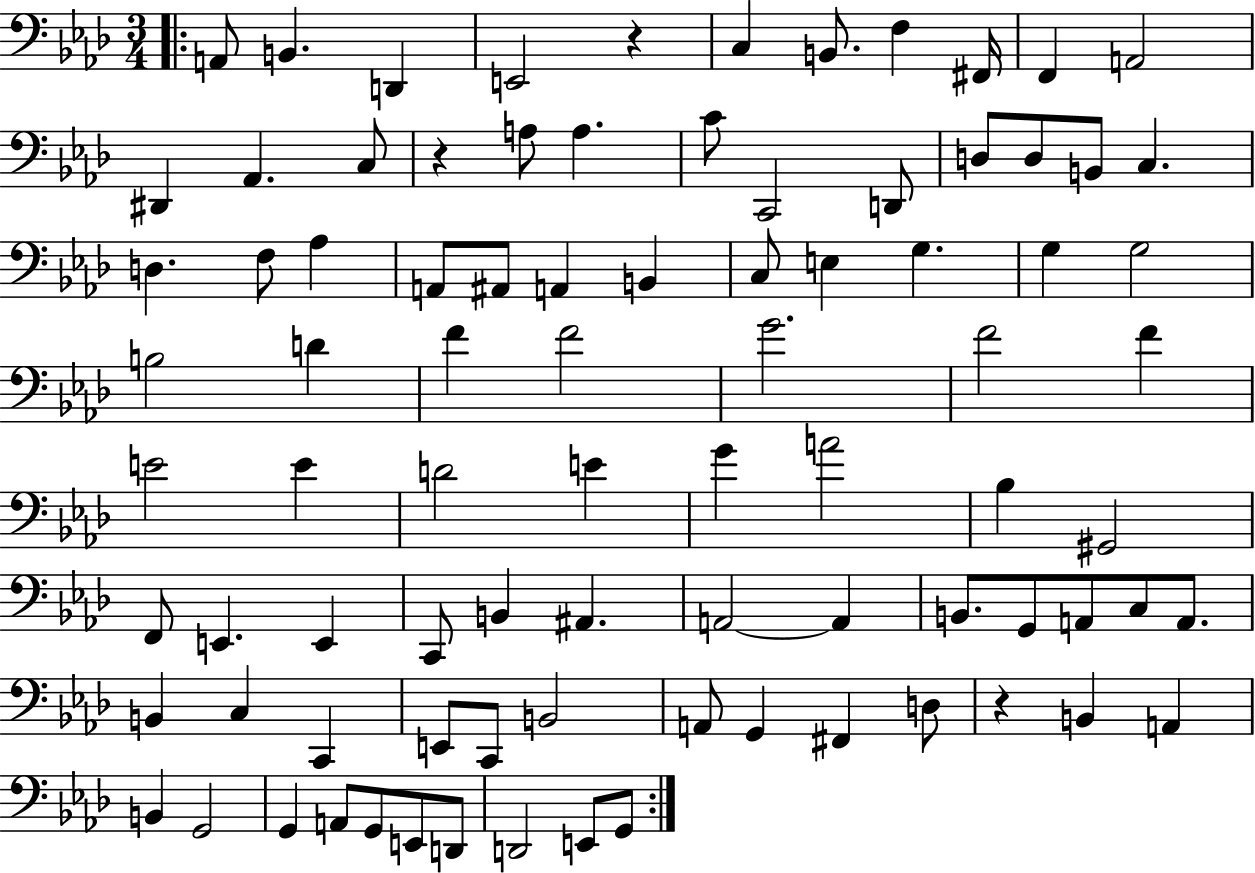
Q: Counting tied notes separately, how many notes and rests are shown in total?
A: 87